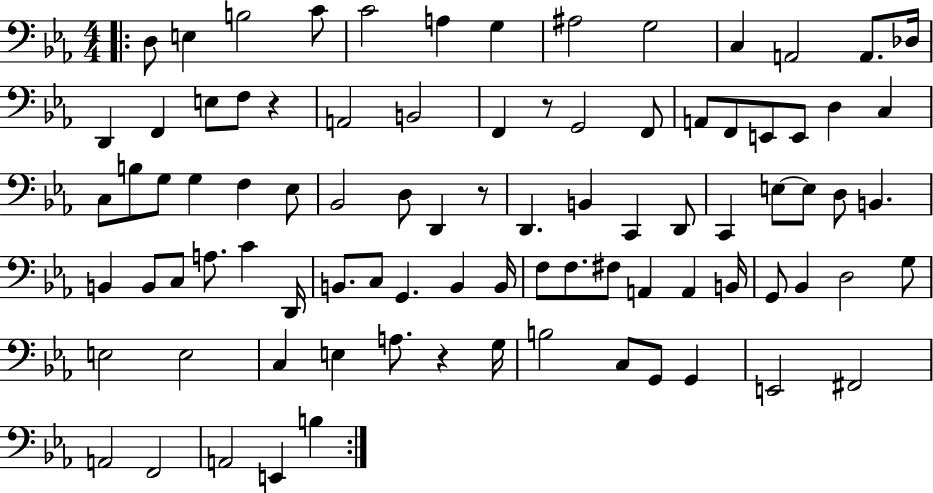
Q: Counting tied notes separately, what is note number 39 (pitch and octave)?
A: B2